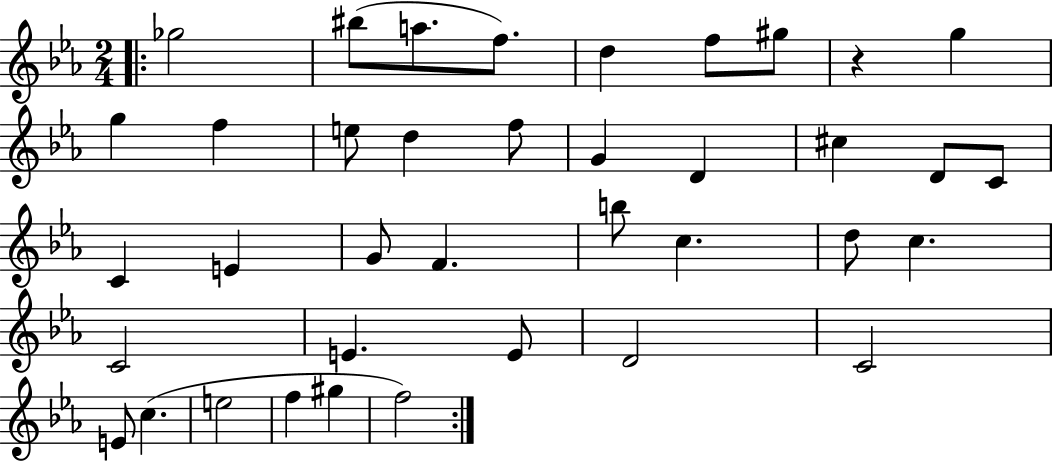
Gb5/h B#5/e A5/e. F5/e. D5/q F5/e G#5/e R/q G5/q G5/q F5/q E5/e D5/q F5/e G4/q D4/q C#5/q D4/e C4/e C4/q E4/q G4/e F4/q. B5/e C5/q. D5/e C5/q. C4/h E4/q. E4/e D4/h C4/h E4/e C5/q. E5/h F5/q G#5/q F5/h